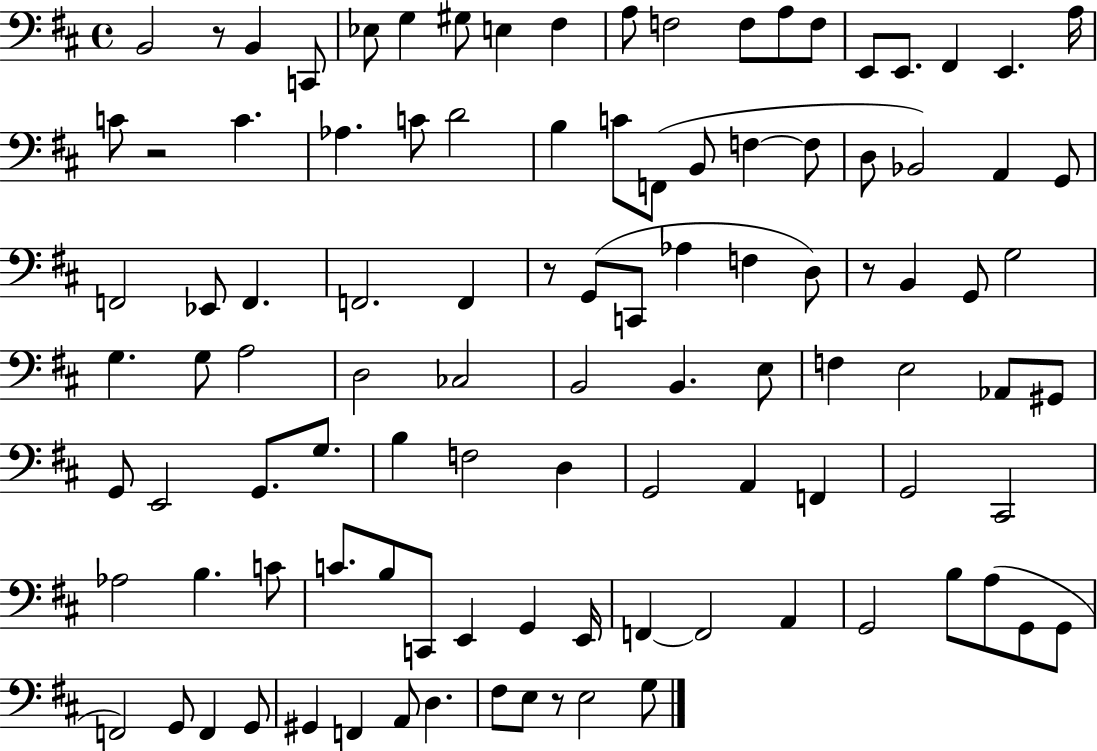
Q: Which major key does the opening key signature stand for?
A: D major